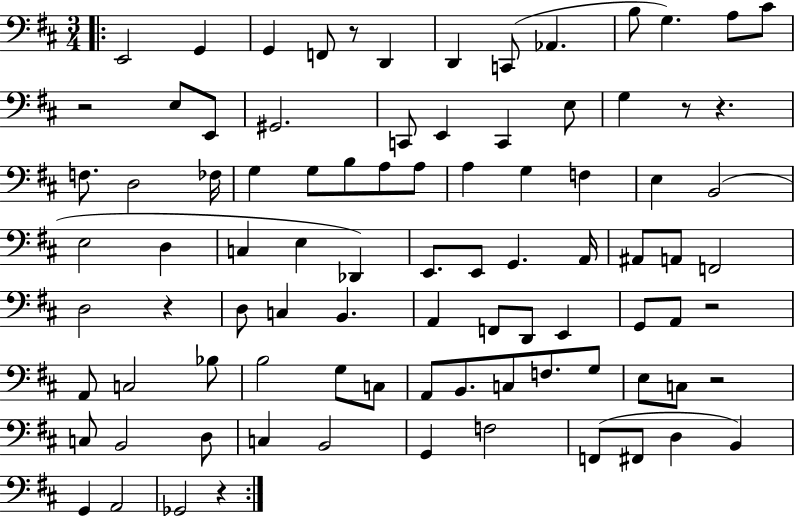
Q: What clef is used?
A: bass